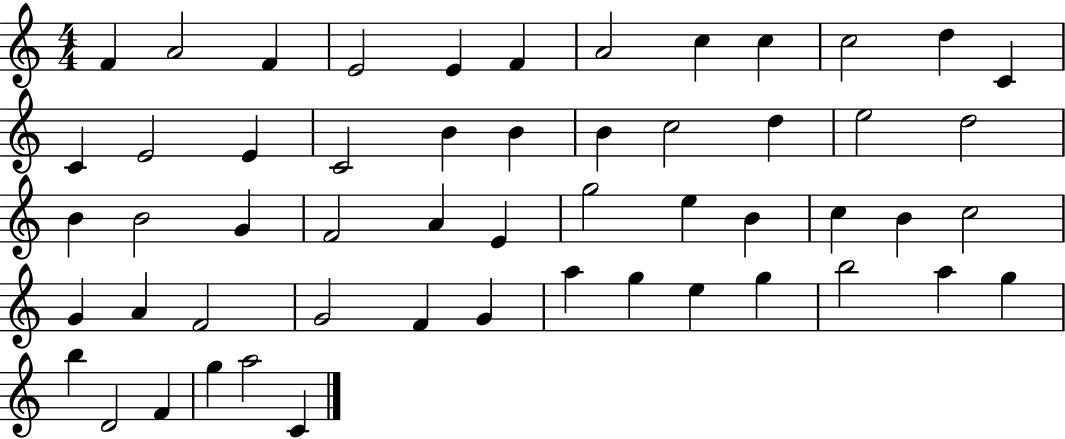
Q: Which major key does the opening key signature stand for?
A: C major